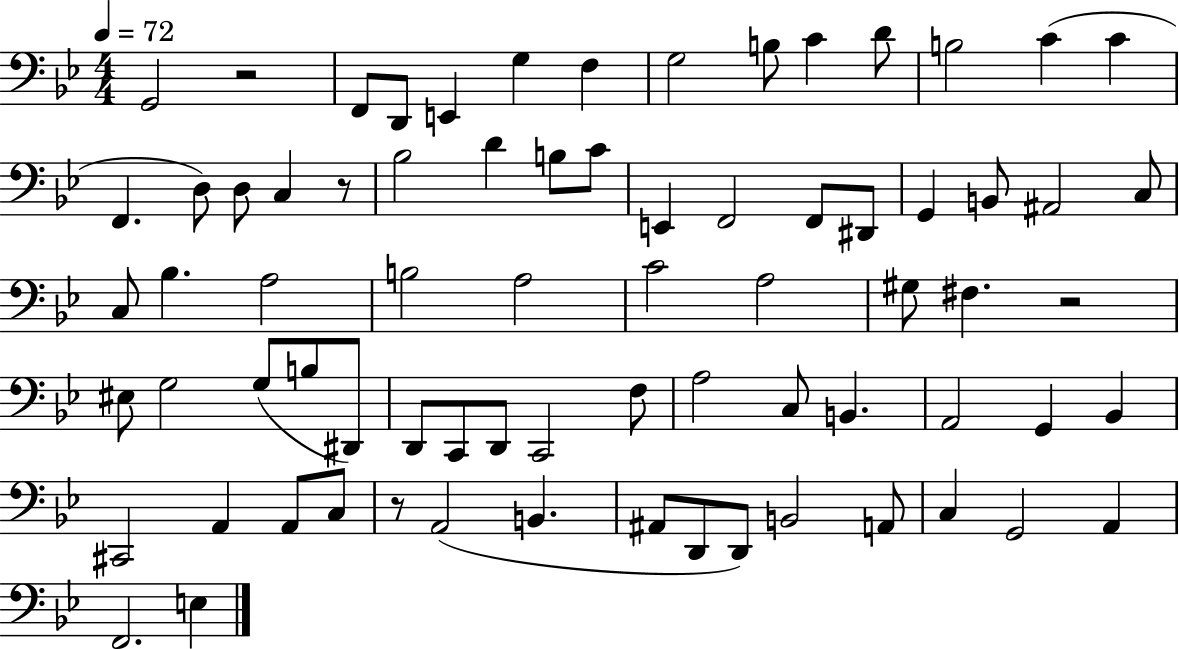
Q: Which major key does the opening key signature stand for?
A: Bb major